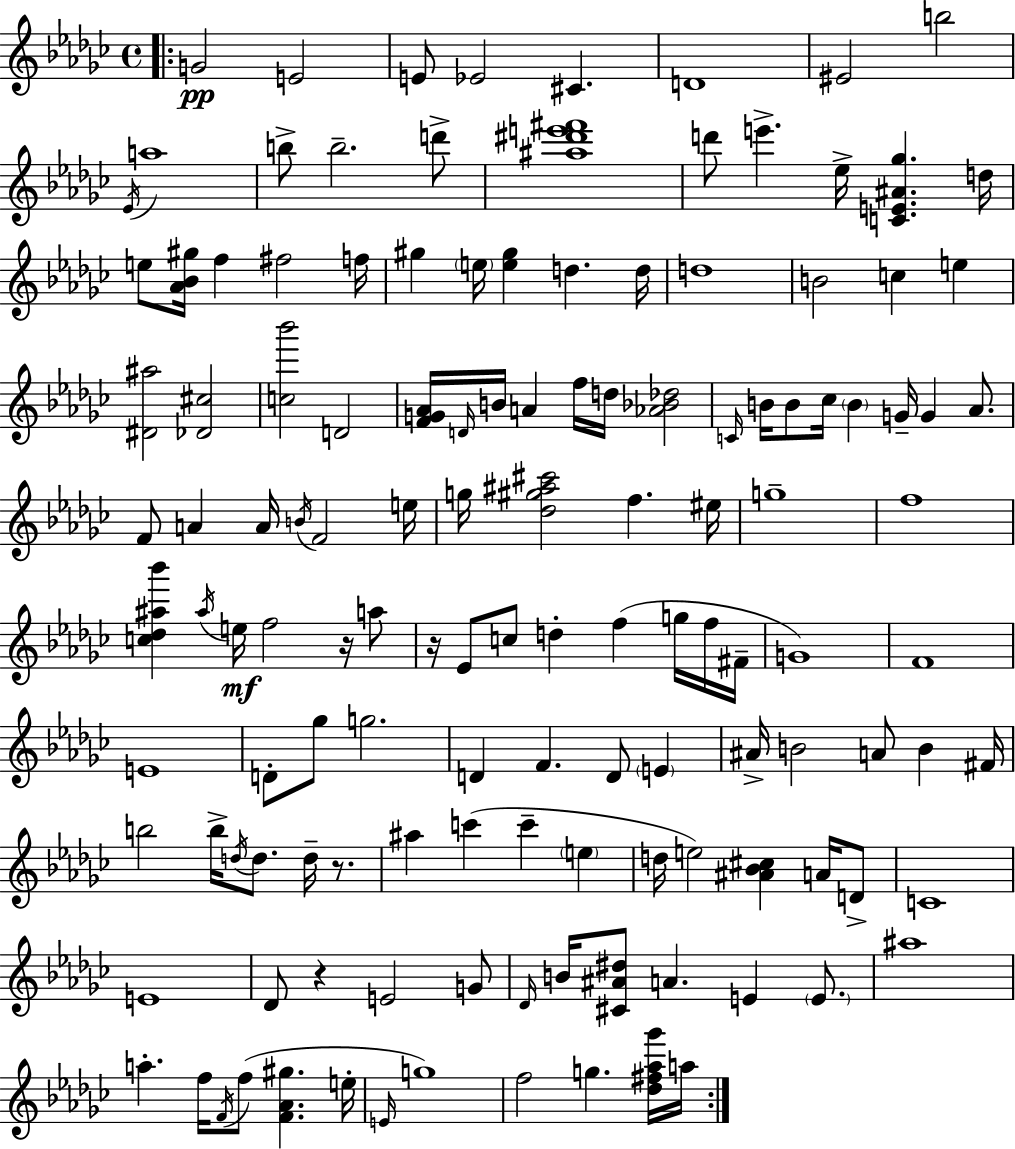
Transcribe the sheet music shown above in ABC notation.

X:1
T:
M:C
L:1/8
K:Ebm
|: !pp!=G4 =E4 | =E _E4 ^C3 | =D8 | ^E4 =b4 |
{/E/2} =a8 | !accent!=b !tenuto!=b6 !accent!=d' | [^a^d'=e'^f']8 | =d' !accent!=e'3 !accent!_e/2 [=C=E^Ag]3 =d/2 |
=e [AB^g]/2 f2 ^f4 =f/2 | ^g2 =e/2 [=e^g]2 =d3 =d/2 | =d8 | =B4 =c2 =e2 |
[^D^a]4 [_D^c]4 | [=cb']4 =D4 | [F=GA]/2 {=D/2} =B/2 =A2 f/2 =d/2 [_A_B_d]4 | {=C/2} =B/2 =B _c/2 =B2 !tenuto!=G/2 =G2 A3/2 |
F =A2 =A/2 {/=B/2} F4 =e/2 | =g/2 [d^g^a^c']4 f3 ^e/2 | !tenuto!=g8 | f8 |
[=cd^ab']2 {/^a/2} !mf!=e/2 f4 z/2 =a | z/2 E =c .=d2 (f2 =g/2 f/2 !tenuto!^F/2 | =G8) | F8 |
=E8 | .=D g =g6 | =D2 F3 =D =E2 | !accent!^A/2 =B4 =A =B2 ^F/2 |
=b4 !accent!=b/2 {/=d/2} =d3/2 !tenuto!=d/2 z3/2 | ^a2 (=c'2 !tenuto!=c'2 =e2 | =d/2 =e4) [^AB^c]2 =A/2 !accent!=D | =C8 |
=E8 | D z2 =E4 =G | {D/2} =B/2 [^C^A^d] =A3 =E2 =E3/2 | ^a8 |
.=a3 f/2 {/F/2} (f [F_A^g]3 .=e/2 | {=E/2} =g8) | f4 =g3 [d^fa_g']/2 =a/2 :|